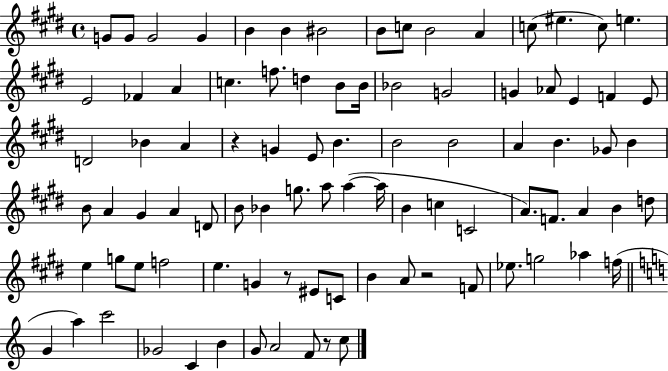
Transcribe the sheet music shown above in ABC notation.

X:1
T:
M:C
L:1/8
K:E
=G =G =G4 =G2 | B2 B2 ^B4 | B =c B4 A2 | (=c ^e3 =c) =e3 |
E4 _F2 A2 | =c3 =f3/2 =d2 B B/2 | _B4 =G4 | =G2 _A E2 =F2 E |
=D4 _B2 A2 | z2 =G2 E B3 | B4 B4 | A2 B3 _G B2 |
B A2 G2 A2 =D | B _B2 =g3/2 a (a2- a/2 | B2 =c2 =C4 | A3/2) =F3/2 A2 B2 =d |
e2 =g e =f4 | e3 =G2 z ^E =C | B2 A z4 =F | _e3/2 =g4 _a2 (=f/2 ||
K:C
G2 a2) c'4 | _G4 C2 B2 | G A4 F z c |]